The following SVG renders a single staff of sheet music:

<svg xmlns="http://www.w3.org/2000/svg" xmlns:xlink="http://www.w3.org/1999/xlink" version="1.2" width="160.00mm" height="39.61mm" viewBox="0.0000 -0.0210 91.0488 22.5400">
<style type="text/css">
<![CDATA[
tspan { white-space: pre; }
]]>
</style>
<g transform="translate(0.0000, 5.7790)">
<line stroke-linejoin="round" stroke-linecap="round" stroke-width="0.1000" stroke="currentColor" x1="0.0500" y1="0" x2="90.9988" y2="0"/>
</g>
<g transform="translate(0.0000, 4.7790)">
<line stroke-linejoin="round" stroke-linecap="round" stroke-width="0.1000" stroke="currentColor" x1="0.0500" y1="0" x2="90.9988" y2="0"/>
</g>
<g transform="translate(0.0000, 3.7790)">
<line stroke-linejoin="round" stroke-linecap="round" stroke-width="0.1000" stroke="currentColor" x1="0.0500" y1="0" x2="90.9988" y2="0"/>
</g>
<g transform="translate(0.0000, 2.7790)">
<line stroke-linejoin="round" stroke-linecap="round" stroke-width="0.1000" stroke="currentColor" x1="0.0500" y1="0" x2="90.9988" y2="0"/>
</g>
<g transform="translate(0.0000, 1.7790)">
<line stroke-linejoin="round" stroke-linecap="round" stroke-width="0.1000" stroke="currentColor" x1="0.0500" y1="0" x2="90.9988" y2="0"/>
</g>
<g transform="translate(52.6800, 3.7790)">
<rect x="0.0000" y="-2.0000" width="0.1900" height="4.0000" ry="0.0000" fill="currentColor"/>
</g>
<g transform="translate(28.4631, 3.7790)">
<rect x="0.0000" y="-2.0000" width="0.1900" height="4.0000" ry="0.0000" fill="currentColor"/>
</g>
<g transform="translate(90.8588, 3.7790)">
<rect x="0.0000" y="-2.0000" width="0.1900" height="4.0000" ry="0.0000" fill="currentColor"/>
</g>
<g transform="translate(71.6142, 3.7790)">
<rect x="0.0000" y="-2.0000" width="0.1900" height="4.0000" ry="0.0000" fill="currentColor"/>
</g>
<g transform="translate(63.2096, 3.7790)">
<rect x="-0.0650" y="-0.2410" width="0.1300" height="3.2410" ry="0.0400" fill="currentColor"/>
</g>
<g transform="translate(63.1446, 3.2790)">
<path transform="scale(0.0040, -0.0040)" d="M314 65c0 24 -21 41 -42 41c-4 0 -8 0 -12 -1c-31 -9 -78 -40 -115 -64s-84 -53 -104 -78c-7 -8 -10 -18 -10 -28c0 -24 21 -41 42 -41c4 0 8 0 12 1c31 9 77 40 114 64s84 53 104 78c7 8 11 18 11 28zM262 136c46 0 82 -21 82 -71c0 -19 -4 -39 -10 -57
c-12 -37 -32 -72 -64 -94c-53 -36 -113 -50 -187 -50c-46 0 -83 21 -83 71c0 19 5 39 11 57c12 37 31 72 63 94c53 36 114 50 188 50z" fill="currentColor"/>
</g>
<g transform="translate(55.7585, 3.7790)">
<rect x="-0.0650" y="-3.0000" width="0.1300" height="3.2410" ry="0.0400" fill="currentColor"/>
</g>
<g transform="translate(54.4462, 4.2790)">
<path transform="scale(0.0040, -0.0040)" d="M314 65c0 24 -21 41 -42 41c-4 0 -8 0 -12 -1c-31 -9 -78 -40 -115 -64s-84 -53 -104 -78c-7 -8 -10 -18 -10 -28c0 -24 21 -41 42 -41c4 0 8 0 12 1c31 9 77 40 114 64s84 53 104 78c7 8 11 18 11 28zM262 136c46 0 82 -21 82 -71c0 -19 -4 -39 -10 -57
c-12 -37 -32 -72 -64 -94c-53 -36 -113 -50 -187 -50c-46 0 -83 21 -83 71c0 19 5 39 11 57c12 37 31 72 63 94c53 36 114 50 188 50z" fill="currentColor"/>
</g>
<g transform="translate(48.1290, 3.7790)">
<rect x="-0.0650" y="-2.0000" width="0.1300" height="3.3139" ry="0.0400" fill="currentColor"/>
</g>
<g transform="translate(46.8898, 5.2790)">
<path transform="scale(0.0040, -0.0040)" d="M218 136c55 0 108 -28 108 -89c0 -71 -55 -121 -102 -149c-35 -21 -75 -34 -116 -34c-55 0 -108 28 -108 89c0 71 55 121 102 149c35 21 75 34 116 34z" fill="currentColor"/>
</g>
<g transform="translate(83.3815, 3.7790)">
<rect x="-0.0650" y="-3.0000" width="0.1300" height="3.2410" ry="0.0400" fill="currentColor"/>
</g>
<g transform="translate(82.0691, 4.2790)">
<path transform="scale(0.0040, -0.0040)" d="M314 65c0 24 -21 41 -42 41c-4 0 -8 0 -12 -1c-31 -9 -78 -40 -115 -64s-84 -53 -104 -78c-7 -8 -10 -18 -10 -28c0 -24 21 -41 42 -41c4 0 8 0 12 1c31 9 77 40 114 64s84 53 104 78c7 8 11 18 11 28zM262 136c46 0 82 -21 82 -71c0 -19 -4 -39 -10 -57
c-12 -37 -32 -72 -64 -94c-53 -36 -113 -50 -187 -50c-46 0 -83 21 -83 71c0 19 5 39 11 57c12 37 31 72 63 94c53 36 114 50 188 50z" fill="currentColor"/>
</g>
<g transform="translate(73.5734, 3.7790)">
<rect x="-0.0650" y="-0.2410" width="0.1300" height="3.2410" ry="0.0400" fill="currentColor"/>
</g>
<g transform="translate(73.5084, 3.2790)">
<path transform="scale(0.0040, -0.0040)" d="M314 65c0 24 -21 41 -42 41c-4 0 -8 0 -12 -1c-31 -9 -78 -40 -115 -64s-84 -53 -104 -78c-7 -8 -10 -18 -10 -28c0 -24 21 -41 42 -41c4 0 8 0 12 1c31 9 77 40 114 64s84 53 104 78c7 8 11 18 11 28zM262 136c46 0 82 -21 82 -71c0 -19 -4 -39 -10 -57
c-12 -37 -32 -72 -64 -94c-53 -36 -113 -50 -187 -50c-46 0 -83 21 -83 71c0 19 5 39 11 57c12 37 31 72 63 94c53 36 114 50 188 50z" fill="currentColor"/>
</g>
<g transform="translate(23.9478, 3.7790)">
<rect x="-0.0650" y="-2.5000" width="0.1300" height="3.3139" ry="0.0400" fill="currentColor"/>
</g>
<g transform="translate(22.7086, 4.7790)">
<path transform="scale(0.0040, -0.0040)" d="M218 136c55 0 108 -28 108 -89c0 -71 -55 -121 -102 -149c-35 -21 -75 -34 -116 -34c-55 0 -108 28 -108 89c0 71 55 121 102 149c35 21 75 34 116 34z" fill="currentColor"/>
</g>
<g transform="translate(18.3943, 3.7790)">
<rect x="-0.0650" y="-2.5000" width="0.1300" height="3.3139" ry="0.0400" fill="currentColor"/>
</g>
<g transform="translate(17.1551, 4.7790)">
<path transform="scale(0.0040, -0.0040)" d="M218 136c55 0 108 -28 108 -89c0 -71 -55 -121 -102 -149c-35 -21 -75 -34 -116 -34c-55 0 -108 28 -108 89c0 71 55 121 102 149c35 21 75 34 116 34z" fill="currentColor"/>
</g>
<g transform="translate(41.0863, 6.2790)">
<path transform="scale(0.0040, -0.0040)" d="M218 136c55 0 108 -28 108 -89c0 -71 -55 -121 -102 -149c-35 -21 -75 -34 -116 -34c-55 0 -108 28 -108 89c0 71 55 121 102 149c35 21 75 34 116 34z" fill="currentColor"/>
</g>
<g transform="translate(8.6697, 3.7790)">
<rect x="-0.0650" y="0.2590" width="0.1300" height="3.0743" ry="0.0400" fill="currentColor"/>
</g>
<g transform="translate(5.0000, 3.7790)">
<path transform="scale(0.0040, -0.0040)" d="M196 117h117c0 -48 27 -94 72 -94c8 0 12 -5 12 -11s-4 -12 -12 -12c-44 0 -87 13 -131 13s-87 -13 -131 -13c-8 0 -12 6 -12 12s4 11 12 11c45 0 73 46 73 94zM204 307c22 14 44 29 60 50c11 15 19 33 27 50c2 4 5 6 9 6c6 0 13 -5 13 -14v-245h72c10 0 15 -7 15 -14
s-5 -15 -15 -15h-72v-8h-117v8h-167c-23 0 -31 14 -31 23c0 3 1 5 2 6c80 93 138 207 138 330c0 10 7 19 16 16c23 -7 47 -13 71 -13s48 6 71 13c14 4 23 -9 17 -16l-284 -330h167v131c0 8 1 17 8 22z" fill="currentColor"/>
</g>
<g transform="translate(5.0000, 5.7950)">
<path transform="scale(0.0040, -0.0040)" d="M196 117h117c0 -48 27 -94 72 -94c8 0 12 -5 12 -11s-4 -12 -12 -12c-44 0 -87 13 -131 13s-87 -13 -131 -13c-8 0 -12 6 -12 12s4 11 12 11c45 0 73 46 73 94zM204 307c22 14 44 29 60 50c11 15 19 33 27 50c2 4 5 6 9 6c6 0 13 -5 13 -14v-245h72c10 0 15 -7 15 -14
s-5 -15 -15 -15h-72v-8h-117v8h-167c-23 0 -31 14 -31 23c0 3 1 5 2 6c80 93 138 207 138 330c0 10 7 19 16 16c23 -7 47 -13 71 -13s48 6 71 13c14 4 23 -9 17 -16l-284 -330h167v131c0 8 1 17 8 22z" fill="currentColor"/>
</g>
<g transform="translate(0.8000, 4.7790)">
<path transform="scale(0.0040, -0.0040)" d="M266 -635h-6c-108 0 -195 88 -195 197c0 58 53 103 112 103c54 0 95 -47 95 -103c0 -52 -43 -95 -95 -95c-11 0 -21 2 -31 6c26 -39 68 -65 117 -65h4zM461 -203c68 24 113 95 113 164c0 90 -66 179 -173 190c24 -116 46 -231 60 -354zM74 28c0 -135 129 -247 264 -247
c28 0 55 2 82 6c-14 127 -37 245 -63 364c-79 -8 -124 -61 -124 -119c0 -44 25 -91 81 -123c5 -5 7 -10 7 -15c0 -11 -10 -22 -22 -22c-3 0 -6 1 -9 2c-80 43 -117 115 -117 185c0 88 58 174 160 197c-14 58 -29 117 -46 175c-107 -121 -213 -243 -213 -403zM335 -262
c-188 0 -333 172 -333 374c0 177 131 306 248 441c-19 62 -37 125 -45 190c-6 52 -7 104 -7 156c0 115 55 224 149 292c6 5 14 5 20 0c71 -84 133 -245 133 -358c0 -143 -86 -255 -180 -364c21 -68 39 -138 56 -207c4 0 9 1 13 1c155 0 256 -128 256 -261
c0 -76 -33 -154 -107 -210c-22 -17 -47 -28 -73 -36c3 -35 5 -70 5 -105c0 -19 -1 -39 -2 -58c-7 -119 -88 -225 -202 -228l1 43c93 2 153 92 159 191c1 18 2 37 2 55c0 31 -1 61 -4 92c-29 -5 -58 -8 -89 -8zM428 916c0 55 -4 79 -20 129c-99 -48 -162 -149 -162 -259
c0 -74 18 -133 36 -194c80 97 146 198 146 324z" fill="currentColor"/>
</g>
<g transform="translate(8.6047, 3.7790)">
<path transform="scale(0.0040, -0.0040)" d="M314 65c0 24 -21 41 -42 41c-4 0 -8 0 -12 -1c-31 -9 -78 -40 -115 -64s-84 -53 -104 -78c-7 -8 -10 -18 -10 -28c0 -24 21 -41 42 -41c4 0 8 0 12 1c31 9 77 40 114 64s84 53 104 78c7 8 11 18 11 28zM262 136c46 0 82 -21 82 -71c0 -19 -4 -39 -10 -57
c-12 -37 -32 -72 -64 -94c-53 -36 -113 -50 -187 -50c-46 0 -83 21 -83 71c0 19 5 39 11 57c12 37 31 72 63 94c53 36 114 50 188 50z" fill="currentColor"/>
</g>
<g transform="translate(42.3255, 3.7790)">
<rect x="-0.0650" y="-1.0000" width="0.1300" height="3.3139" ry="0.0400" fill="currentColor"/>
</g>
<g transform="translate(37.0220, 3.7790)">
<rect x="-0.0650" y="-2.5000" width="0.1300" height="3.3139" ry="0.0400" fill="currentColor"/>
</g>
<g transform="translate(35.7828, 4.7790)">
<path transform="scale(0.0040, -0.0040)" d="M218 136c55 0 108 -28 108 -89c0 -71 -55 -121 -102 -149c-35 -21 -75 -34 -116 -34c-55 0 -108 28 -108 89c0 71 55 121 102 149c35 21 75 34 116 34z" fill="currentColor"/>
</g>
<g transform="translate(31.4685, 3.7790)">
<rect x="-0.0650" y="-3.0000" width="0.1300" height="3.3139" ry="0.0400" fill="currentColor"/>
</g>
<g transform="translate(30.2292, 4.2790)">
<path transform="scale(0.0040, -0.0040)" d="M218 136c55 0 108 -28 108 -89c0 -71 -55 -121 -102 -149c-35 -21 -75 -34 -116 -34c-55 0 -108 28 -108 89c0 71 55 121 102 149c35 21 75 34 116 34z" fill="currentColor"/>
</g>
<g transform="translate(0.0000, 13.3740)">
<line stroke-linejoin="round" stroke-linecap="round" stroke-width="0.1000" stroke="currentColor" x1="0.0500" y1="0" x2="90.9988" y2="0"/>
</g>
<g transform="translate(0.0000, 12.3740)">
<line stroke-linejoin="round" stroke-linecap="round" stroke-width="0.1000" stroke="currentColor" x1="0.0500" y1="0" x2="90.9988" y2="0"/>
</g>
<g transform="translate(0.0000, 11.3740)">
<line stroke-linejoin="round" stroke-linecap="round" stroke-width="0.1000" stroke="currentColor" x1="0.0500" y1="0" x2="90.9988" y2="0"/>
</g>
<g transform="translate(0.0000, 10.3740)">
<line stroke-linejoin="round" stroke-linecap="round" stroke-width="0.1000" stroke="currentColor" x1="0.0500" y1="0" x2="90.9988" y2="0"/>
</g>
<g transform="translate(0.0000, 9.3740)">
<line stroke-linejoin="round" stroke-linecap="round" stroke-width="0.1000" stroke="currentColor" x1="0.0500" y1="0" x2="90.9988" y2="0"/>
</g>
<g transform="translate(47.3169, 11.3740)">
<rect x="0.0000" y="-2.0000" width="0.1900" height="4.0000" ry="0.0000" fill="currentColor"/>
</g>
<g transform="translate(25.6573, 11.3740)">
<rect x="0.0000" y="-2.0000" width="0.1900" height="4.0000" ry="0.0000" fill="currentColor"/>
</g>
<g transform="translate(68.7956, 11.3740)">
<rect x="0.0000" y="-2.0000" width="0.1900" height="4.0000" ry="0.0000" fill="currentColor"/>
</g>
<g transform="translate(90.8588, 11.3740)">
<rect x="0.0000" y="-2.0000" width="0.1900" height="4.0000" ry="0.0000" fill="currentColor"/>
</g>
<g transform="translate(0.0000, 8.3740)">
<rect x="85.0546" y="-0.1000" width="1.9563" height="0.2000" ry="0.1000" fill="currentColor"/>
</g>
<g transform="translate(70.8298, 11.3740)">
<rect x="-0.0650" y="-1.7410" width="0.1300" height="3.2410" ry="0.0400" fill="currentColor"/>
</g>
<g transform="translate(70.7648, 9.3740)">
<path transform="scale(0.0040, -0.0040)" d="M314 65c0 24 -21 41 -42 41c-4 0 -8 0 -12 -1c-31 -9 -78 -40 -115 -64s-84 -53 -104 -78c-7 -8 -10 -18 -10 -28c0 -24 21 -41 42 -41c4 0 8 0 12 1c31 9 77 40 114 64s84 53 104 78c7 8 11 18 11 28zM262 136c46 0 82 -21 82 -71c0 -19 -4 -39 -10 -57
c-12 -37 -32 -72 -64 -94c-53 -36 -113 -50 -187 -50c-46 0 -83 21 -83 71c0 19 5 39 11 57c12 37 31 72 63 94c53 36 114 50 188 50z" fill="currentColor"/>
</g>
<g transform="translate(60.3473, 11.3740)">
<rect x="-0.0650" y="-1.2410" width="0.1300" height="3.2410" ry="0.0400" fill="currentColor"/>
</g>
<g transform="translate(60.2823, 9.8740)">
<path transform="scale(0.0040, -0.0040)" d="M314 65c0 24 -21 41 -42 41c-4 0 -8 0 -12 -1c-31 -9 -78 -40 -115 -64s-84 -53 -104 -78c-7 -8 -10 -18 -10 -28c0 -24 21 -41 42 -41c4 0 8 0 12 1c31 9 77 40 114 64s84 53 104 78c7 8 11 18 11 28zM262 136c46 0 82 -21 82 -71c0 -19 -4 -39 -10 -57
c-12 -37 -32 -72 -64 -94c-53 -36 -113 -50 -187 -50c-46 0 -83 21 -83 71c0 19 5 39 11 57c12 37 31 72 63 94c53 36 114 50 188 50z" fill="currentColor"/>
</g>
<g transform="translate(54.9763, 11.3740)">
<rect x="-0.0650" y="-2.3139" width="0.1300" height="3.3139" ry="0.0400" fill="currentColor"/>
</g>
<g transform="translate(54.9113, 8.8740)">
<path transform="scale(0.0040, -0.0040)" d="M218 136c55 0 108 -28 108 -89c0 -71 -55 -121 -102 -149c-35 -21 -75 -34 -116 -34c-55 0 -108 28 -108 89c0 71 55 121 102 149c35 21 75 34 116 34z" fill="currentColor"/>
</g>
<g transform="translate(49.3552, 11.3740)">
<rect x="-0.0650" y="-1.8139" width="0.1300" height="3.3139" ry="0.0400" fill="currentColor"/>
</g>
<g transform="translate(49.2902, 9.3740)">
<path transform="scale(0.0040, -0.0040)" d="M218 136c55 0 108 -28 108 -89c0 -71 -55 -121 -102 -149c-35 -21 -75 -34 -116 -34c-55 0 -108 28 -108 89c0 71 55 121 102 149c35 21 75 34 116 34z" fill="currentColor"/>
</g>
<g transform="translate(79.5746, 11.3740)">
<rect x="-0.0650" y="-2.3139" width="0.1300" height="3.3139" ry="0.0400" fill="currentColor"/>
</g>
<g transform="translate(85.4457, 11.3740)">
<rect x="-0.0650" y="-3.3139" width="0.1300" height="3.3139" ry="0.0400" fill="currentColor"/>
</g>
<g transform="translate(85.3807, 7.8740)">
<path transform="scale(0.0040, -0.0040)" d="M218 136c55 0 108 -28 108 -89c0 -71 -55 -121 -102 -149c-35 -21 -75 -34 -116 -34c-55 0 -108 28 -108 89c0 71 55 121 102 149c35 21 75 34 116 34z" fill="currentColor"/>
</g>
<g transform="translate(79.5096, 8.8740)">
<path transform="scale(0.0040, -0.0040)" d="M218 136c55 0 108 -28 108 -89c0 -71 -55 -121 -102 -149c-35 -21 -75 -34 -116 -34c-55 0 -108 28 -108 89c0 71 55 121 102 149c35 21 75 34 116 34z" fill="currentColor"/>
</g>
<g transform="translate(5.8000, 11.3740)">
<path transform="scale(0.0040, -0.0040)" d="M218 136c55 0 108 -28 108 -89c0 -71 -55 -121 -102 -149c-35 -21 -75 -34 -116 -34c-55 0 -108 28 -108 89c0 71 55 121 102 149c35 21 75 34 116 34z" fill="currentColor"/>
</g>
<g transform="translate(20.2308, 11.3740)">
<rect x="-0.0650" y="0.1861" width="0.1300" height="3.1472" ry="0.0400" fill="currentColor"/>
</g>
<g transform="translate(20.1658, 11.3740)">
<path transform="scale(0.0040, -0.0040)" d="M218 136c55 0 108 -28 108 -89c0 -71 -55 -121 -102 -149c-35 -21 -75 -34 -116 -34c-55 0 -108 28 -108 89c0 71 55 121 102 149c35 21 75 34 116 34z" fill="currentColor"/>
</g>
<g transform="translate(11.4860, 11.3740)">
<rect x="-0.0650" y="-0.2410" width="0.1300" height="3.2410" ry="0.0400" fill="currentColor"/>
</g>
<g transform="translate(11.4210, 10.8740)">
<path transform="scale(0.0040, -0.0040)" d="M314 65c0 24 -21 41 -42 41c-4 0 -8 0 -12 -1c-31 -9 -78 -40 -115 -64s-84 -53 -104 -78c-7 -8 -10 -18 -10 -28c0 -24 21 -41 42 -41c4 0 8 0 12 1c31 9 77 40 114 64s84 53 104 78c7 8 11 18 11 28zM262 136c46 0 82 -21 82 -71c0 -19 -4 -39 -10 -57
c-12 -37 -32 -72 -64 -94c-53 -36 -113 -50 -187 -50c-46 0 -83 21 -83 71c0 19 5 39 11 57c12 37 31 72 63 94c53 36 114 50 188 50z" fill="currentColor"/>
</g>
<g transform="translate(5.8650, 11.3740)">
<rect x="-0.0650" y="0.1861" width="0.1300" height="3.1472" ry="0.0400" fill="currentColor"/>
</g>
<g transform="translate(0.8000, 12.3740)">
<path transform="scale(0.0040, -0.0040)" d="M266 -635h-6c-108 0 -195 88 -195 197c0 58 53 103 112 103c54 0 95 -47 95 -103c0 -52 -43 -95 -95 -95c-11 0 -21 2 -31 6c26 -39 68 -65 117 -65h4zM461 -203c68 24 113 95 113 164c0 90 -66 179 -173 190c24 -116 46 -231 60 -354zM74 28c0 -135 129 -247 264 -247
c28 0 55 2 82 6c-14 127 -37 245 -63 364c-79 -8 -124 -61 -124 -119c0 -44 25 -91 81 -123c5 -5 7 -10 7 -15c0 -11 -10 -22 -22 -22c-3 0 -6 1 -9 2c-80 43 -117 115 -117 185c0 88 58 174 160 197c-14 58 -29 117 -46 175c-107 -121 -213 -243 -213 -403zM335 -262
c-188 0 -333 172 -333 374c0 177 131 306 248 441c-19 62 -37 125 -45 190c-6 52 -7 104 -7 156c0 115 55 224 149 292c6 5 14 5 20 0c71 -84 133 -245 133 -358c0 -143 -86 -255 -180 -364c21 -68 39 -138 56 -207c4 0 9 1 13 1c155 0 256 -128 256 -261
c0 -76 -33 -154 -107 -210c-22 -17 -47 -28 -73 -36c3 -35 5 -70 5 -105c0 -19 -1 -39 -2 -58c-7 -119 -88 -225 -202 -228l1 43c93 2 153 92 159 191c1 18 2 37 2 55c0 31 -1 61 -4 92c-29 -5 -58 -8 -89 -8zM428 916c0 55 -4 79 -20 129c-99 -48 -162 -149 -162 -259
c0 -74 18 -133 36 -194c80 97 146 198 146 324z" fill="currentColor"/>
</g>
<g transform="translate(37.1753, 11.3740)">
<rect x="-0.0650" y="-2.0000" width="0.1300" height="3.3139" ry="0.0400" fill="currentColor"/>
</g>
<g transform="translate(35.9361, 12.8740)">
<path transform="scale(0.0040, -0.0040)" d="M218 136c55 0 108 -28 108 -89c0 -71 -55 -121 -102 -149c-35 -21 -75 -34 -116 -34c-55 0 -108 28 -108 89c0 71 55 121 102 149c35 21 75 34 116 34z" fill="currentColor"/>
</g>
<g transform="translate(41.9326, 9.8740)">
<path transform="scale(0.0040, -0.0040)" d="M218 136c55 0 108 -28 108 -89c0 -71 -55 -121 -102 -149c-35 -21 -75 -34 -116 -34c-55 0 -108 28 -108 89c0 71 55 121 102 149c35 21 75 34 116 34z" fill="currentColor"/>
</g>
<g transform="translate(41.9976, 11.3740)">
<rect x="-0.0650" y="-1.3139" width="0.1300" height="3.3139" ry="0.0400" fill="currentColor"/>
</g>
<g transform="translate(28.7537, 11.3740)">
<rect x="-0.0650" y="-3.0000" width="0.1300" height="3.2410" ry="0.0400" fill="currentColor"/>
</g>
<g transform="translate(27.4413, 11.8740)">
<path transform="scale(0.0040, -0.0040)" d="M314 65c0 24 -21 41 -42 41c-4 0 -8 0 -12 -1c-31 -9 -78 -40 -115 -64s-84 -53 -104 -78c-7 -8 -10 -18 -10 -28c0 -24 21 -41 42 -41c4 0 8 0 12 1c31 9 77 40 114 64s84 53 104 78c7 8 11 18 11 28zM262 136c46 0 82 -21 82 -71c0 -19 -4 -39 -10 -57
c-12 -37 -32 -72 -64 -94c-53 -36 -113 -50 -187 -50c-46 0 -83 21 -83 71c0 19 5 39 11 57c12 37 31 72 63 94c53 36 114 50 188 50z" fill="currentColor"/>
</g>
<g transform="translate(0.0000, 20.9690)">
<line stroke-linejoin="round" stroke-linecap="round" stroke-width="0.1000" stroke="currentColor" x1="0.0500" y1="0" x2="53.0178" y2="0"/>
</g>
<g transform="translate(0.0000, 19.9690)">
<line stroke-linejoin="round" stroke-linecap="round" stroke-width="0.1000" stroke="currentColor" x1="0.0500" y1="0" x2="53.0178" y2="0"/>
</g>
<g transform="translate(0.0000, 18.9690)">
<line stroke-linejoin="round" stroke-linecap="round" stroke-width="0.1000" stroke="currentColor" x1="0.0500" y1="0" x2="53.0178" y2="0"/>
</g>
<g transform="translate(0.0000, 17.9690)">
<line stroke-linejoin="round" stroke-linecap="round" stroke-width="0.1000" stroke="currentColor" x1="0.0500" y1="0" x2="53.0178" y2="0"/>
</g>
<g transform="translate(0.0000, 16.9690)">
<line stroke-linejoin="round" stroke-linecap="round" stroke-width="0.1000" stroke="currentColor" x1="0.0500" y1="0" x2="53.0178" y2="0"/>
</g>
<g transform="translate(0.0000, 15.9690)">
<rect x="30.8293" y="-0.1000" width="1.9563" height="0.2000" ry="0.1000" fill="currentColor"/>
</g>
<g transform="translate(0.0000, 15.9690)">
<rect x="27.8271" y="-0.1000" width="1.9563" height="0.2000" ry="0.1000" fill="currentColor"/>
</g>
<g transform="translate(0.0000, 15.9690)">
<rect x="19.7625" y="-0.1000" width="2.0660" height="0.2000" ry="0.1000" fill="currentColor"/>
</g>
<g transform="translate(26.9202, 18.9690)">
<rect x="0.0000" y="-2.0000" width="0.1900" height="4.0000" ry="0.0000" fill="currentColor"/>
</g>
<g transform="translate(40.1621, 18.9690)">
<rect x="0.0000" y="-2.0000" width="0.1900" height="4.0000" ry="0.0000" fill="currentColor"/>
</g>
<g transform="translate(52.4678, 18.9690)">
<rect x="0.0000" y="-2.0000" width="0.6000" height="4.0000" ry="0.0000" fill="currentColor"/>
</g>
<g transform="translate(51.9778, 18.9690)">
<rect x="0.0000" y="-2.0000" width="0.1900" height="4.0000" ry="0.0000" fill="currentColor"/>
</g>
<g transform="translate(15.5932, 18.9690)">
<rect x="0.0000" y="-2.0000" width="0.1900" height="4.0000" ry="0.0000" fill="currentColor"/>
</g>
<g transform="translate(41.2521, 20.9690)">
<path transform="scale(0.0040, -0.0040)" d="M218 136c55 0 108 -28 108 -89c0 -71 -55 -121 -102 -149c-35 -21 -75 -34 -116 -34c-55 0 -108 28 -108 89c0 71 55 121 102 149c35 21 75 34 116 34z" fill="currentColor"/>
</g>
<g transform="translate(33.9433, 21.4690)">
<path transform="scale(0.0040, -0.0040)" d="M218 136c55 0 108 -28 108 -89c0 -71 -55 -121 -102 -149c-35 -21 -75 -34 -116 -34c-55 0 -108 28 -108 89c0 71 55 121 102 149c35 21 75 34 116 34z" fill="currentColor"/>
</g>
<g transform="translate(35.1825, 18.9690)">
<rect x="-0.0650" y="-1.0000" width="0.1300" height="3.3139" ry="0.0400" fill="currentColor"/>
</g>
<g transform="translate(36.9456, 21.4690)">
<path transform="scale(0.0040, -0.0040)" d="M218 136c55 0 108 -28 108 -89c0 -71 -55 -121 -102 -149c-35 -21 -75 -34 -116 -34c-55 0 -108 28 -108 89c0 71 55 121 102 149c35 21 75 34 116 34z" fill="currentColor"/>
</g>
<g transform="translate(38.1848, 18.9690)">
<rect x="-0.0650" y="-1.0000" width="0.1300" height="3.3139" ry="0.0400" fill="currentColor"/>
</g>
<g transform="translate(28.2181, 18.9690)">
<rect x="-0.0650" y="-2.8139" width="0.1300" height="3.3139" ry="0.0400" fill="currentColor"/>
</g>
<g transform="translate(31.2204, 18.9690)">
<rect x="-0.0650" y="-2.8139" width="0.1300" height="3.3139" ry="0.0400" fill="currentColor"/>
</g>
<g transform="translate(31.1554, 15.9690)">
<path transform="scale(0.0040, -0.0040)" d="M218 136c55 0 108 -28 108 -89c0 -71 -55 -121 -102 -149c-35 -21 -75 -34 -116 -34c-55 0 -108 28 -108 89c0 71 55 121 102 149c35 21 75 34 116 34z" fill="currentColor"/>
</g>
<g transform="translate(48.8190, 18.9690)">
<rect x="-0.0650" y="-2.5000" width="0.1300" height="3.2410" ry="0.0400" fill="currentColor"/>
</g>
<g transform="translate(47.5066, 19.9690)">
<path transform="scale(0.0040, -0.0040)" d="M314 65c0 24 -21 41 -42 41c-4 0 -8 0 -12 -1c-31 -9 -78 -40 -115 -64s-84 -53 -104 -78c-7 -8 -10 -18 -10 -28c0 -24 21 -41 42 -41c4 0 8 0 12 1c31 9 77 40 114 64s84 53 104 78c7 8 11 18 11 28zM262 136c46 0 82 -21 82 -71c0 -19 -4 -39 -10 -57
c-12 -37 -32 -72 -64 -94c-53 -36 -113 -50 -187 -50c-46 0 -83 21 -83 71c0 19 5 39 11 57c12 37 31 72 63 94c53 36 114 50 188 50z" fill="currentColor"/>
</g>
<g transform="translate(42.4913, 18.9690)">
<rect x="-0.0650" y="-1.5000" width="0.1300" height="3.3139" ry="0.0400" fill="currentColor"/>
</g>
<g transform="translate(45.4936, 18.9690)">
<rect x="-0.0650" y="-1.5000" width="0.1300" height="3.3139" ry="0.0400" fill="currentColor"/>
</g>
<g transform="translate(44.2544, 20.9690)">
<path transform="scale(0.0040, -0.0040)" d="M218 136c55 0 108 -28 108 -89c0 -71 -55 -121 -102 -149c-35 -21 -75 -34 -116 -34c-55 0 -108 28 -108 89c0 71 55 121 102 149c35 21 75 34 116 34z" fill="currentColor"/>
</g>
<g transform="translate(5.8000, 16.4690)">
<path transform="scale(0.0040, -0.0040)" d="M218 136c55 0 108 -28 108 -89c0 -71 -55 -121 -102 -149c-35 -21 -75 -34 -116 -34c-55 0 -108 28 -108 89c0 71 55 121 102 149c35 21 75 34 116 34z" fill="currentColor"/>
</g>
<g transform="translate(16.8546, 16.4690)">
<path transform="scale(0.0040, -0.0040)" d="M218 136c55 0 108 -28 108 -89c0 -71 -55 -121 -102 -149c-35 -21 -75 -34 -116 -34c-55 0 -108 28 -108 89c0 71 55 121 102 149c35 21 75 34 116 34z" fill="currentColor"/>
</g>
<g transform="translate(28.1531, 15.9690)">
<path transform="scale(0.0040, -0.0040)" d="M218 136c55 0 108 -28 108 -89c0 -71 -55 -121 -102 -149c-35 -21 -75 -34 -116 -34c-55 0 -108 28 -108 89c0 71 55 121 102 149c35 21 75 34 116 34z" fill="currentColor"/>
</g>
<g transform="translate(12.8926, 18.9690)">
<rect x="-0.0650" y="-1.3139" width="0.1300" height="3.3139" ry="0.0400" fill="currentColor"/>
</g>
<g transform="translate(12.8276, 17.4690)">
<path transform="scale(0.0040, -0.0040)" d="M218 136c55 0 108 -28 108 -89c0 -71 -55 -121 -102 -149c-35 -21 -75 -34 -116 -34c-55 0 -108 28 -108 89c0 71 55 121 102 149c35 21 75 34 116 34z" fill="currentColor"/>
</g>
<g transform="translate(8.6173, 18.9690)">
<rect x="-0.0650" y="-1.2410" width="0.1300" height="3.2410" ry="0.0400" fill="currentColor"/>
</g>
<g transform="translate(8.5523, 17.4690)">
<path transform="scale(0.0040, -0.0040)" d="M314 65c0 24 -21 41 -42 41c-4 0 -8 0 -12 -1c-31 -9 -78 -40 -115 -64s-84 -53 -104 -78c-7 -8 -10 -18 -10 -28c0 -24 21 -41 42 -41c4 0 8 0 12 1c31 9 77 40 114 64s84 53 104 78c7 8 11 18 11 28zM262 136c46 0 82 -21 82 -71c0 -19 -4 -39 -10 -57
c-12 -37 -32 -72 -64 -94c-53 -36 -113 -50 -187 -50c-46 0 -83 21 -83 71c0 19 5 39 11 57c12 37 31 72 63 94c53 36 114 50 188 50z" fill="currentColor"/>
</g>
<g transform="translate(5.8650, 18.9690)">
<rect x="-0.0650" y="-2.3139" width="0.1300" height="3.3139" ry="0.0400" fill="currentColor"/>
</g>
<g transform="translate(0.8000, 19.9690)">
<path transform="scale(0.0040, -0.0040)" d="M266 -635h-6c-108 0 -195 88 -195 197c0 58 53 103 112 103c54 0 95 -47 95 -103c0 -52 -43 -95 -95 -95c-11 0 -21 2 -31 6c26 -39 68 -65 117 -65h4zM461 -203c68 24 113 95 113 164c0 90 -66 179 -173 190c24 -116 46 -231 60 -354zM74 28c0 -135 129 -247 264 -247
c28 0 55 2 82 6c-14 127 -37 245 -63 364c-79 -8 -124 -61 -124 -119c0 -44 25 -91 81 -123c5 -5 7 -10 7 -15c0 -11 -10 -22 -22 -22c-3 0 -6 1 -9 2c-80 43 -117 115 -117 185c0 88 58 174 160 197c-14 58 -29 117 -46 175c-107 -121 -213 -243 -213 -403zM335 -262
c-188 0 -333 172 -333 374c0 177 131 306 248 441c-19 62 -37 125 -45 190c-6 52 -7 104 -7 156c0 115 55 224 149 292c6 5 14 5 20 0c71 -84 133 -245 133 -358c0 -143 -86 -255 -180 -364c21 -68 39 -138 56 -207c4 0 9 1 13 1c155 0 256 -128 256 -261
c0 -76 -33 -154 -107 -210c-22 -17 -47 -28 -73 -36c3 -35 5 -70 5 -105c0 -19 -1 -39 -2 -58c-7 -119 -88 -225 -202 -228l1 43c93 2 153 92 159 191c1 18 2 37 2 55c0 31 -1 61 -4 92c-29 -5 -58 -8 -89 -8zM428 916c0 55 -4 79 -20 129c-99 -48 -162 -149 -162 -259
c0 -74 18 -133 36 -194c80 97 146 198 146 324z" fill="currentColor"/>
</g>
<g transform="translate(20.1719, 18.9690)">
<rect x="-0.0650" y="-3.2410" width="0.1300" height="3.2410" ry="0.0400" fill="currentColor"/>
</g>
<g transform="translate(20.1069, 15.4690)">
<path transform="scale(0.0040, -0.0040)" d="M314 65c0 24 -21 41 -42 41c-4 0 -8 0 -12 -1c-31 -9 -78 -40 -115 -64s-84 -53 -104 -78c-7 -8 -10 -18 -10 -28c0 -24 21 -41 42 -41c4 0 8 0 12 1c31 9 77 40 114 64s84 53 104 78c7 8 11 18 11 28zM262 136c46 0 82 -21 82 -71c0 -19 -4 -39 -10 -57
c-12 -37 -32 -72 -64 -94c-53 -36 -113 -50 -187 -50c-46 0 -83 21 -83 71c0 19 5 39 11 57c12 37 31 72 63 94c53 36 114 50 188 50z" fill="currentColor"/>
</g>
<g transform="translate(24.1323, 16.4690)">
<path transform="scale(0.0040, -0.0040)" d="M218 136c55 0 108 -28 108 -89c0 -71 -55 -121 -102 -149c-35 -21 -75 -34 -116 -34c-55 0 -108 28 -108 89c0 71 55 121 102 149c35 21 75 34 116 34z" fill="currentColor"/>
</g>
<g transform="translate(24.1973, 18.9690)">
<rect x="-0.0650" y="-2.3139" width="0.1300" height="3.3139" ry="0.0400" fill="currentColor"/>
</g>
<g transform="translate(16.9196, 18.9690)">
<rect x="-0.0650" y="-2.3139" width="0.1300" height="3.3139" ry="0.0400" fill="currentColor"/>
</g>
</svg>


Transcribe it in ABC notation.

X:1
T:
M:4/4
L:1/8
K:C
B4 G2 G2 | A2 G2 D2 F2 | A4 c4 | c4 A4 |
B2 c4 B2 | A4 F2 e2 | f2 g2 e4 | f4 g2 b2 |
g2 e4 e2 | g2 b4 g2 | a2 a2 D2 D2 | E2 E2 G4 |]